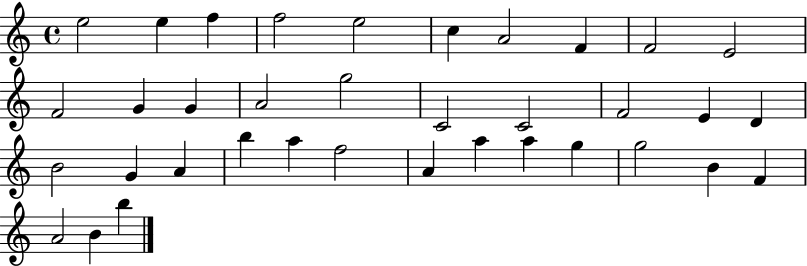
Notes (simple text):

E5/h E5/q F5/q F5/h E5/h C5/q A4/h F4/q F4/h E4/h F4/h G4/q G4/q A4/h G5/h C4/h C4/h F4/h E4/q D4/q B4/h G4/q A4/q B5/q A5/q F5/h A4/q A5/q A5/q G5/q G5/h B4/q F4/q A4/h B4/q B5/q